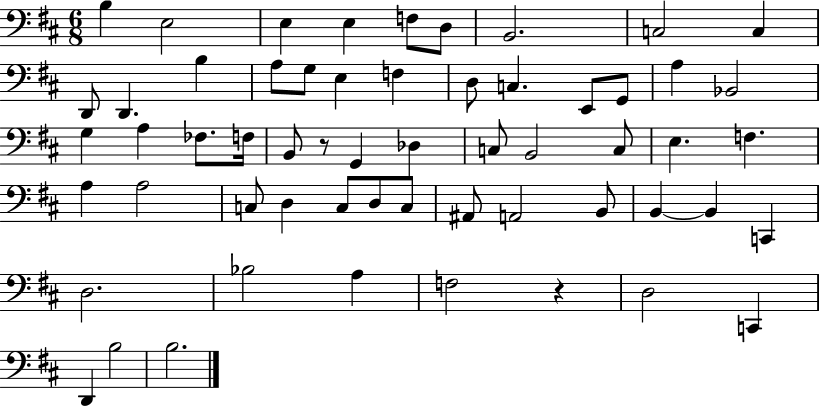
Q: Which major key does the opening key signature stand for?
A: D major